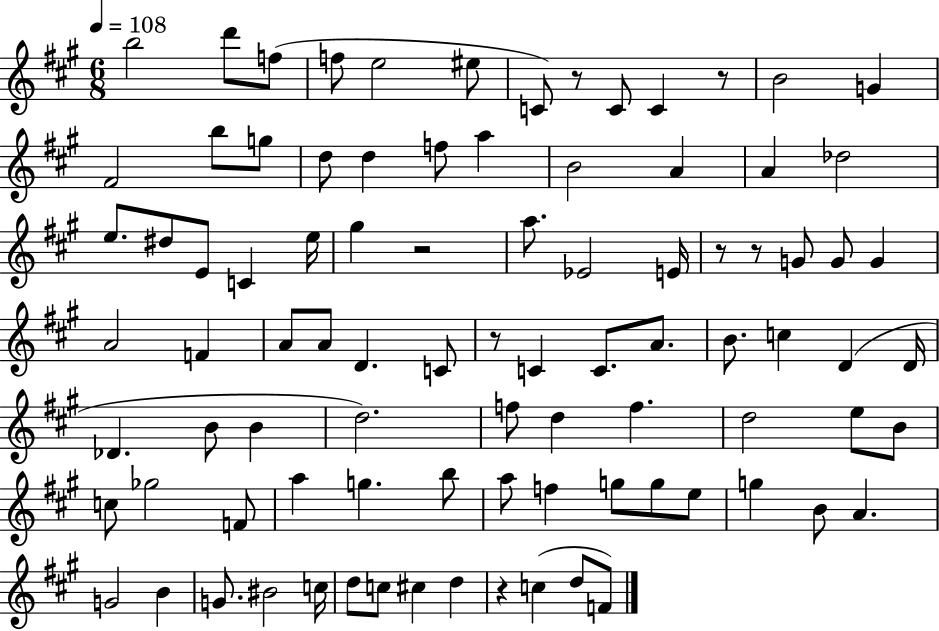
B5/h D6/e F5/e F5/e E5/h E#5/e C4/e R/e C4/e C4/q R/e B4/h G4/q F#4/h B5/e G5/e D5/e D5/q F5/e A5/q B4/h A4/q A4/q Db5/h E5/e. D#5/e E4/e C4/q E5/s G#5/q R/h A5/e. Eb4/h E4/s R/e R/e G4/e G4/e G4/q A4/h F4/q A4/e A4/e D4/q. C4/e R/e C4/q C4/e. A4/e. B4/e. C5/q D4/q D4/s Db4/q. B4/e B4/q D5/h. F5/e D5/q F5/q. D5/h E5/e B4/e C5/e Gb5/h F4/e A5/q G5/q. B5/e A5/e F5/q G5/e G5/e E5/e G5/q B4/e A4/q. G4/h B4/q G4/e. B#4/h C5/s D5/e C5/e C#5/q D5/q R/q C5/q D5/e F4/e